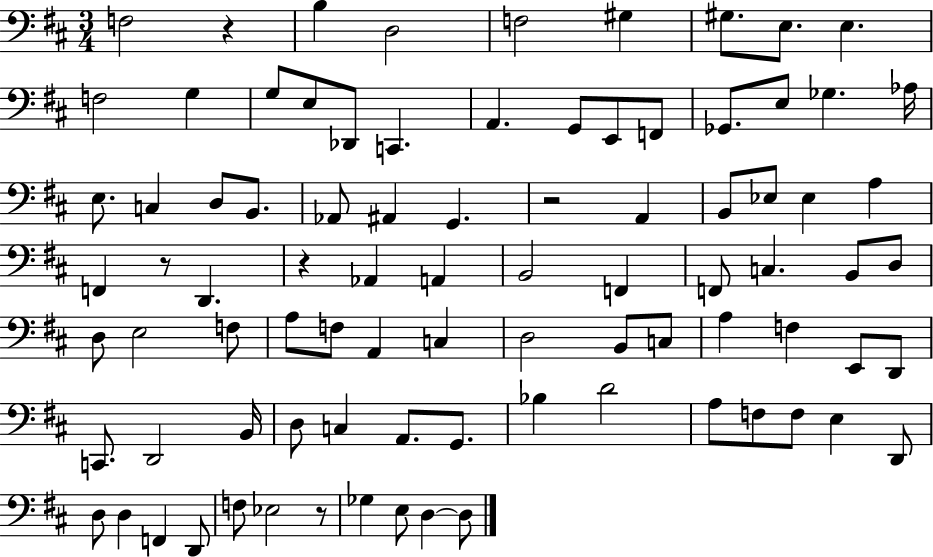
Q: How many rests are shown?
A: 5